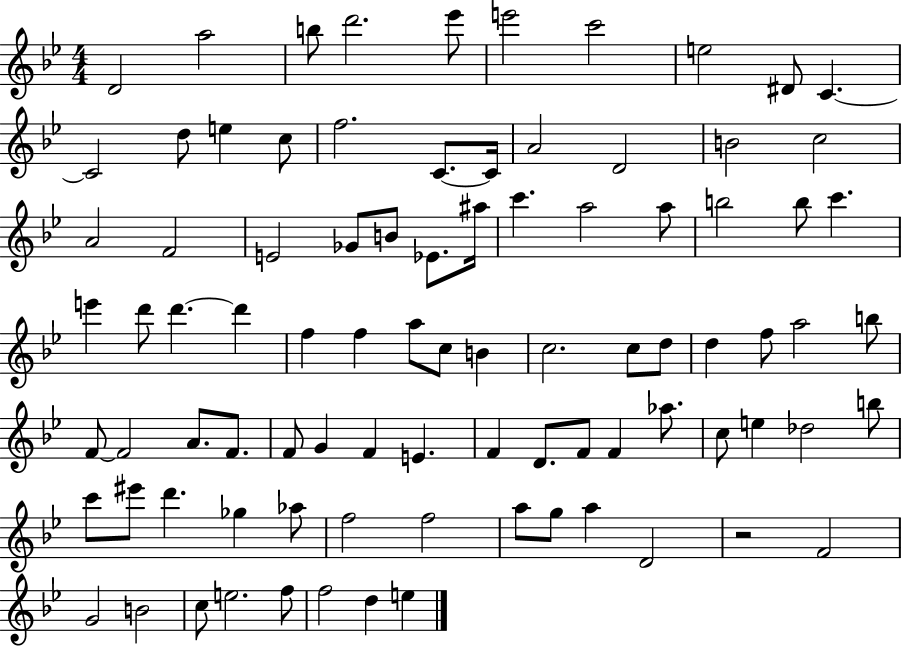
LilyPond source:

{
  \clef treble
  \numericTimeSignature
  \time 4/4
  \key bes \major
  d'2 a''2 | b''8 d'''2. ees'''8 | e'''2 c'''2 | e''2 dis'8 c'4.~ | \break c'2 d''8 e''4 c''8 | f''2. c'8.~ c'16 | a'2 d'2 | b'2 c''2 | \break a'2 f'2 | e'2 ges'8 b'8 ees'8. ais''16 | c'''4. a''2 a''8 | b''2 b''8 c'''4. | \break e'''4 d'''8 d'''4.~ d'''4 | f''4 f''4 a''8 c''8 b'4 | c''2. c''8 d''8 | d''4 f''8 a''2 b''8 | \break f'8~ f'2 a'8. f'8. | f'8 g'4 f'4 e'4. | f'4 d'8. f'8 f'4 aes''8. | c''8 e''4 des''2 b''8 | \break c'''8 eis'''8 d'''4. ges''4 aes''8 | f''2 f''2 | a''8 g''8 a''4 d'2 | r2 f'2 | \break g'2 b'2 | c''8 e''2. f''8 | f''2 d''4 e''4 | \bar "|."
}